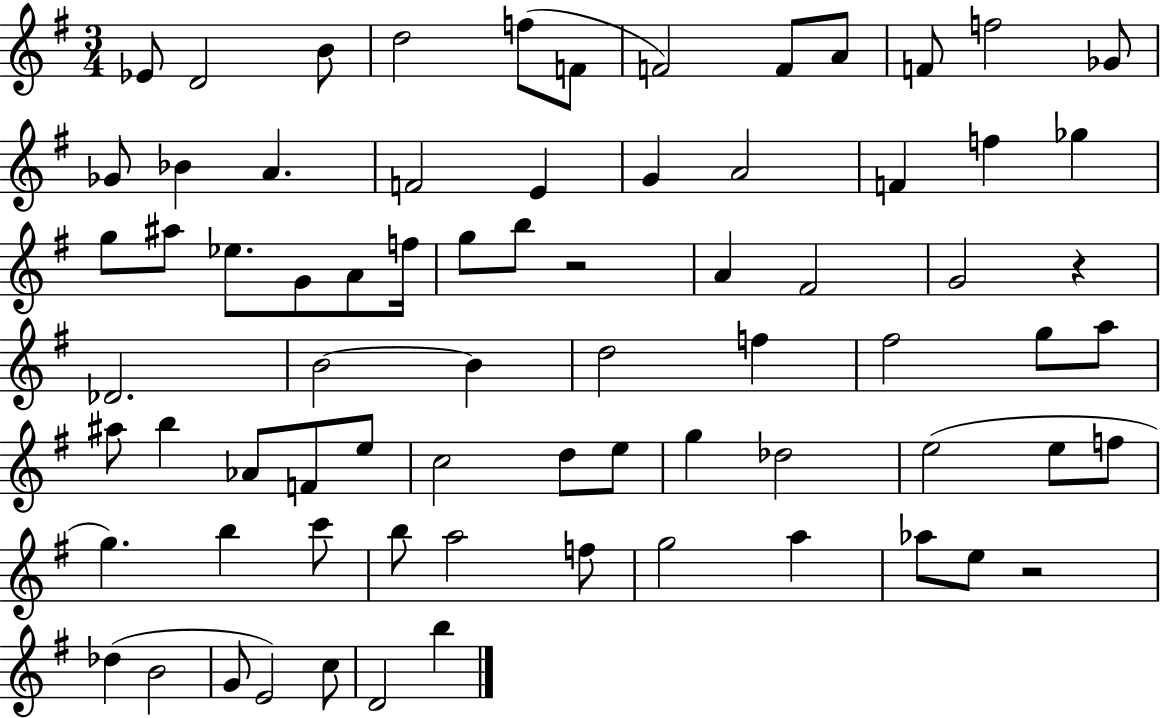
X:1
T:
M:3/4
L:1/8
K:G
_E D4 B | d4 (=f =F | =F4) =F A | =F =f4 _G |
_G _B2 A3 | =F4 E2 | G2 A4 | =F2 =f2 _g2 |
g ^a _e3/2 G =A =f/2 | g b z4 | A2 F4 | G4 z2 |
_D6 | B4- B2 | d4 =f2 | f4 g a |
^a b2 _A =F e | c4 d e | g2 _d4 | (e4 e =f |
g3) b2 c' | b a4 =f | g4 a2 | _a e z4 |
(_d2 B4 | G E4) c | D4 b2 |]